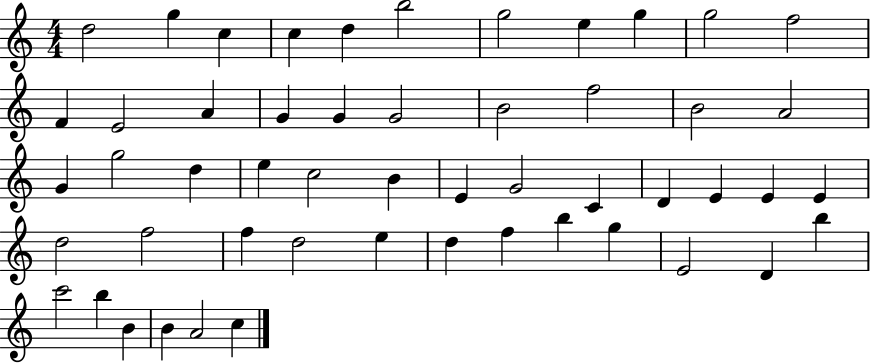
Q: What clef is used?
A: treble